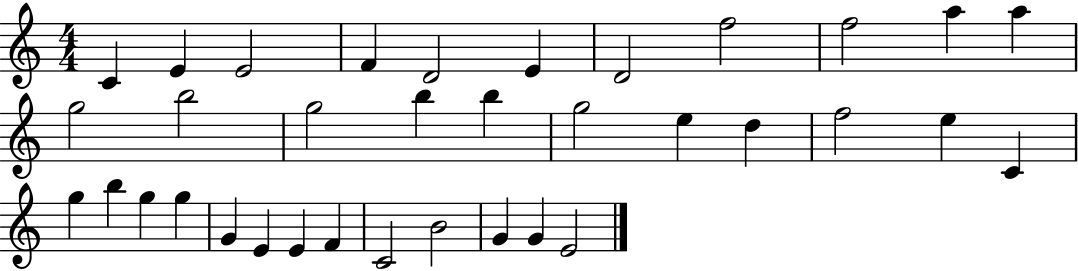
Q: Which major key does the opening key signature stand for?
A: C major